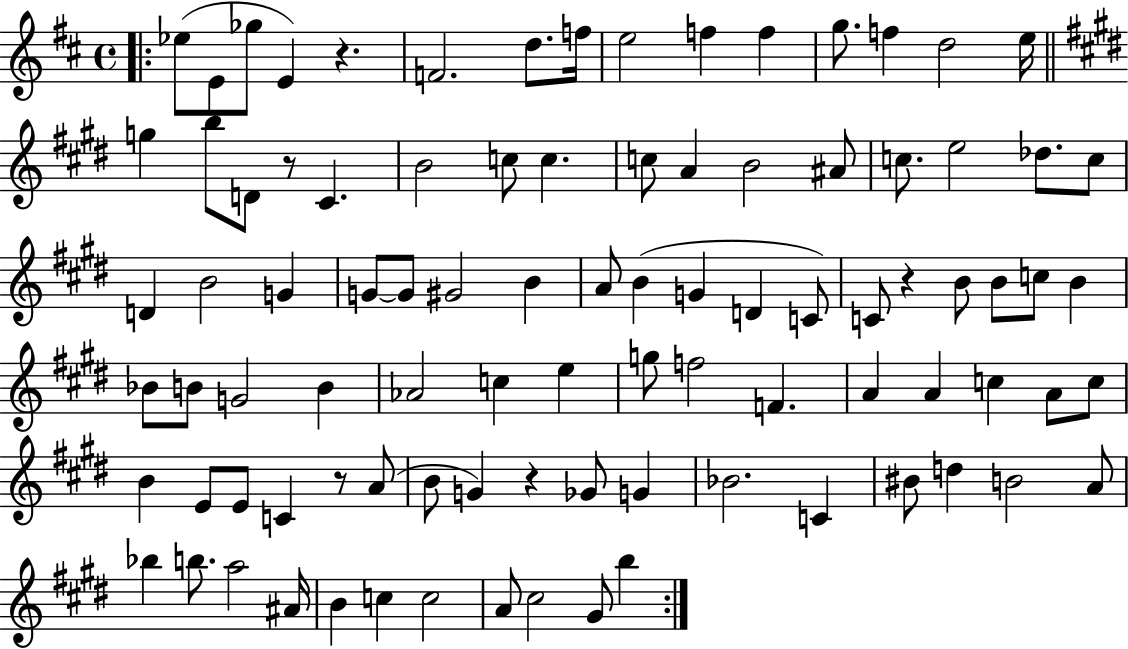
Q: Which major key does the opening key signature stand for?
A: D major